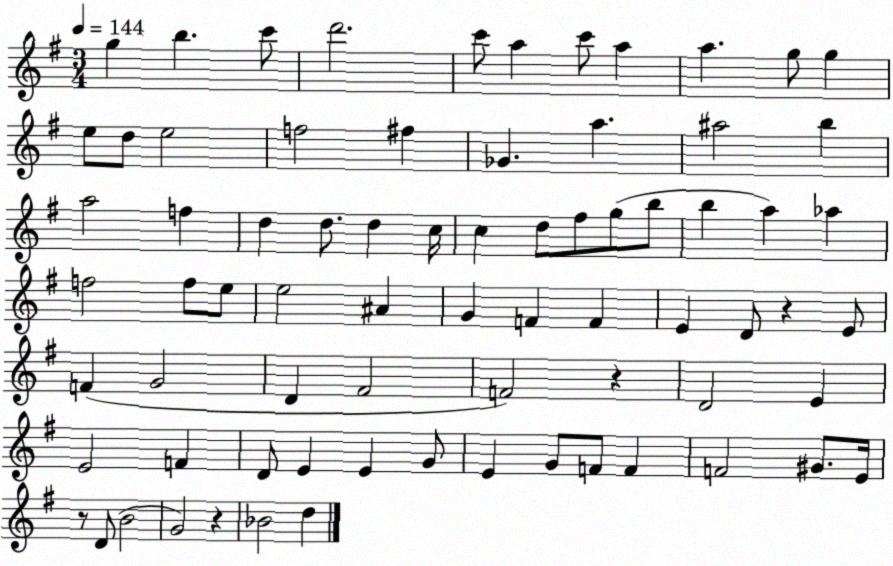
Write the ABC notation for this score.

X:1
T:
M:3/4
L:1/8
Q:1/4=144
K:G
g2 b3 c' | d'6 | c' a2 c' a2 | a3 g g2 |
e d e4 | =f4 ^f2 | _G3 a3 | ^a4 b2 |
a4 =f2 | d2 d3/2 d2 c/2 | c2 d f (g b | b2 a2) _a2 |
=f4 =f e | e4 ^A2 | G2 =F2 =F2 | E2 D z2 E |
(=F2 G4 | D2 F4 | =F4) z2 | D4 E2 |
E4 =F2 | D E2 E2 G | E2 G =F =F2 | =F4 ^G3/2 E/2 |
z (D B4 | G4) z2 | _B4 d2 |]